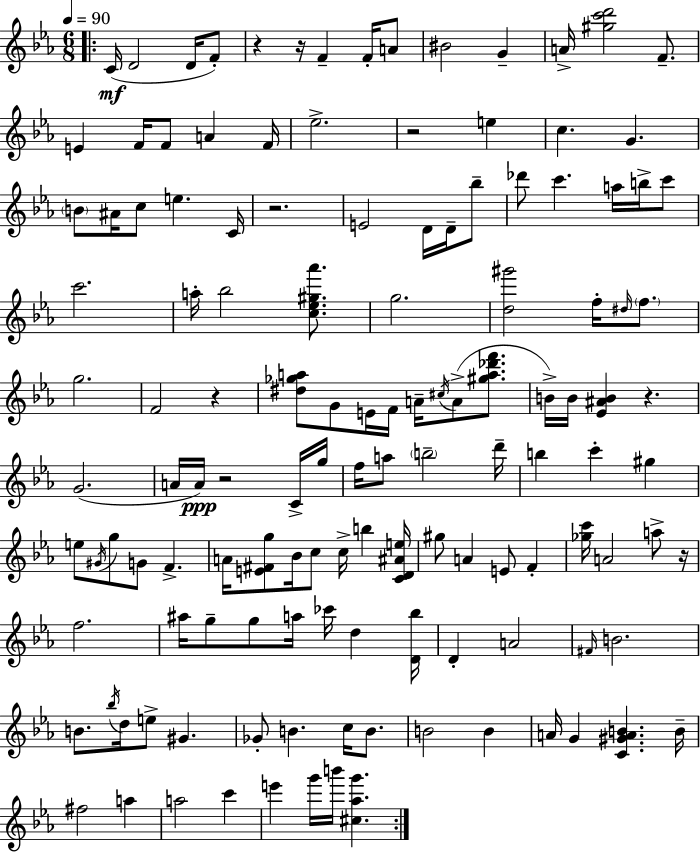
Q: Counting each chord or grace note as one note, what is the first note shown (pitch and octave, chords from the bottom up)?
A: C4